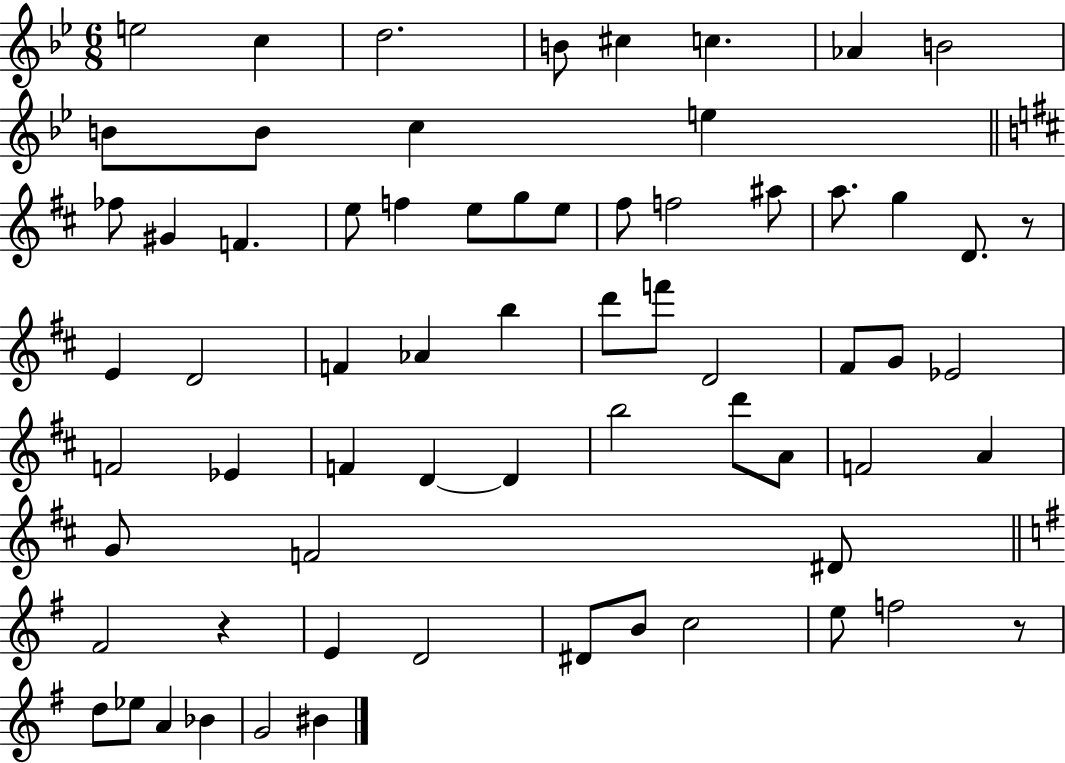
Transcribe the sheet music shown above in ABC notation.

X:1
T:
M:6/8
L:1/8
K:Bb
=e4 c2 | d6 | =B ^c2 =c3 | _A2 =B4 |
=B =B c2 =e2 ||
K:D
_f ^G2 =F3 | e =f2 e g e | f =f4 ^a | a3/2 g2 D3/2 z |
E2 D4 | =F2 _A2 b2 | d' =f' D4 | F G _E4 |
=F4 _E2 | =F2 D2- D2 | b4 d' A | =F4 A2 |
G =F4 ^D ||
K:Em
F4 z2 | E2 D4 | ^D B c4 | e =f4 z |
d _e A2 _B2 | G4 ^B2 |]